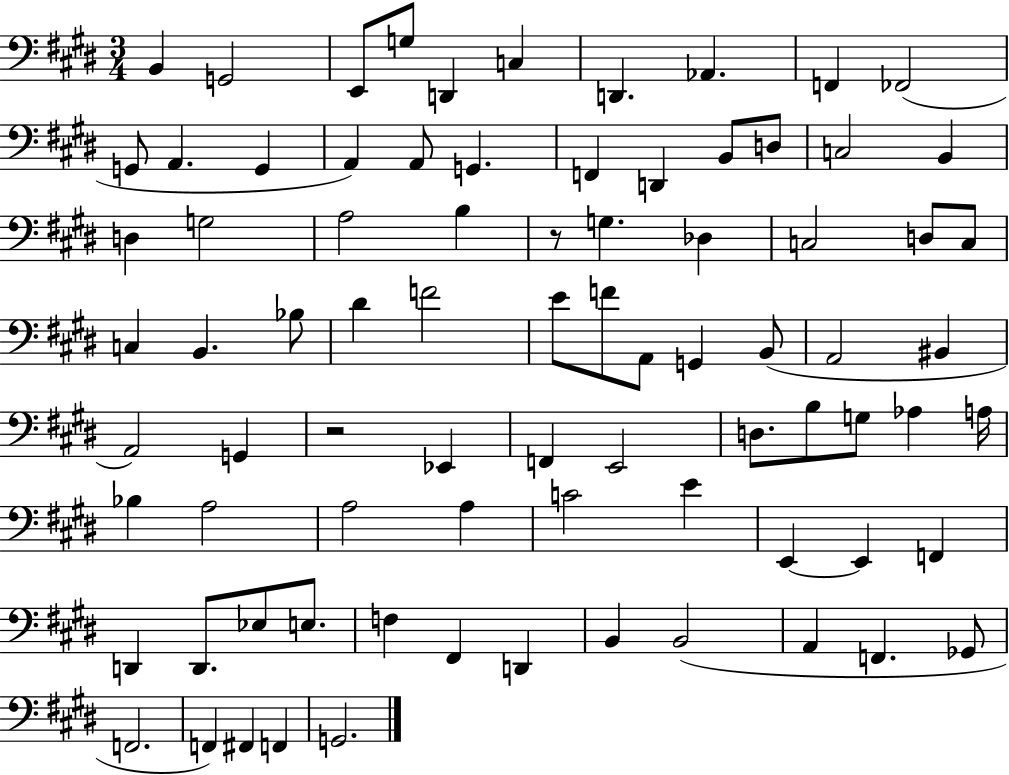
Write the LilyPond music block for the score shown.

{
  \clef bass
  \numericTimeSignature
  \time 3/4
  \key e \major
  b,4 g,2 | e,8 g8 d,4 c4 | d,4. aes,4. | f,4 fes,2( | \break g,8 a,4. g,4 | a,4) a,8 g,4. | f,4 d,4 b,8 d8 | c2 b,4 | \break d4 g2 | a2 b4 | r8 g4. des4 | c2 d8 c8 | \break c4 b,4. bes8 | dis'4 f'2 | e'8 f'8 a,8 g,4 b,8( | a,2 bis,4 | \break a,2) g,4 | r2 ees,4 | f,4 e,2 | d8. b8 g8 aes4 a16 | \break bes4 a2 | a2 a4 | c'2 e'4 | e,4~ e,4 f,4 | \break d,4 d,8. ees8 e8. | f4 fis,4 d,4 | b,4 b,2( | a,4 f,4. ges,8 | \break f,2. | f,4) fis,4 f,4 | g,2. | \bar "|."
}